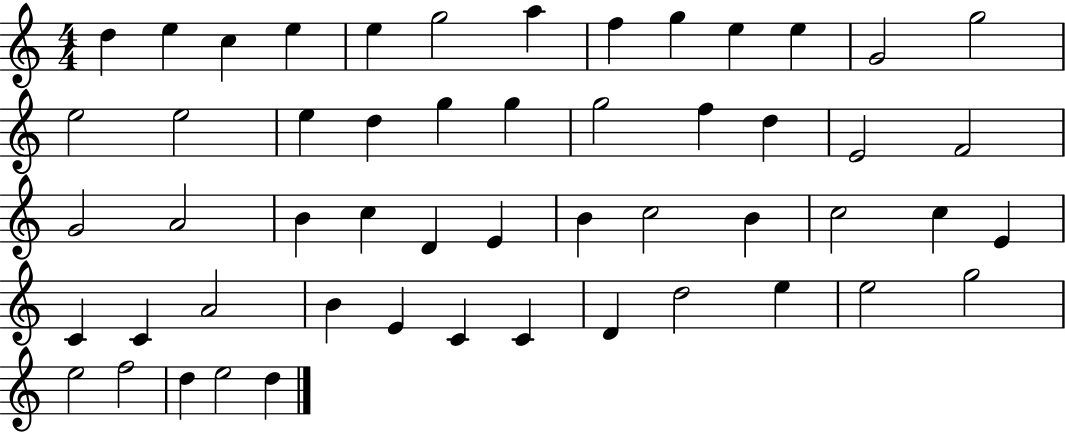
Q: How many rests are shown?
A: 0